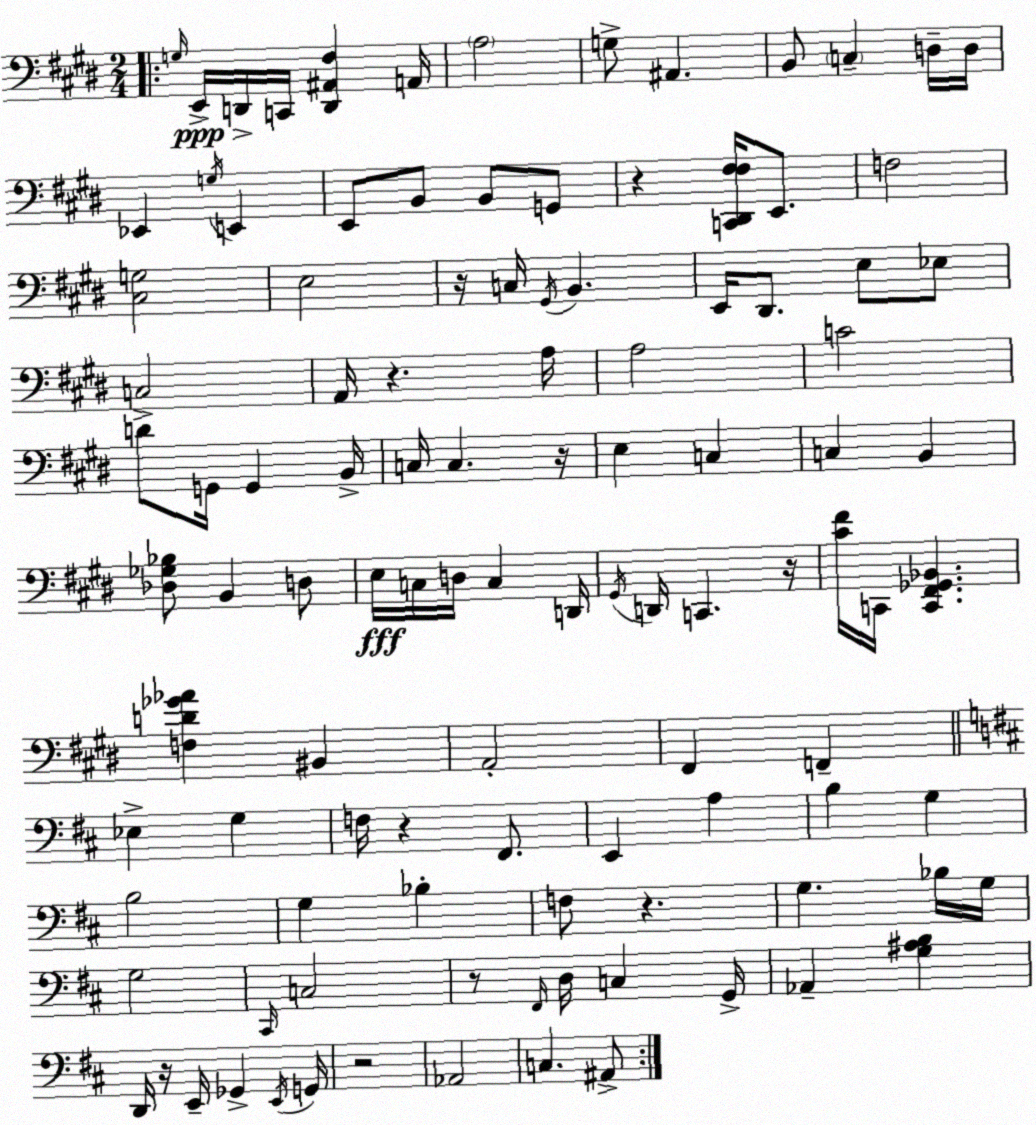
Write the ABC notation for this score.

X:1
T:
M:2/4
L:1/8
K:E clef=bass
|: {=G,/2} !ppp!!accent!E,,/2 !accent!=D,,/2 =C,,/2 [=D,,^A,,F,]2 =A,,/2 | A,4 | !accent!=G, ^A,,3 | B,, !tenuto!=C,2 !tenuto!=D,/2 =D,/2 |
_E,,2 {/=G,/2} =E,,2 | E,, B,, B,, =G,, | z2 [=C,,D,,F,F,]/2 E,,3/2 | =F,4 |
[C,=G,]4 | E,4 | z/2 =C,/2 {/G,,/2} B,,3 | E,,/2 D,,3/2 E, _E, |
=C,4 | A,,/2 z3 A,/2 | A,4 | =C4 |
!accent!=D =G,,/2 =G,,2 !accent!B,,/2 | =C,/2 =C,3 z/2 | E,2 =C,2 | =C,2 B,,2 |
[_D,_G,_B,] =B,,2 =D, | !fff!E,/2 =C,/2 =D,/2 =C,2 =D,,/2 | {/G,,/2} =D,,/2 =C,,3 z/2 | [CF]/2 =C,,/2 [=C,,F,,_G,,_B,,]3 |
[=F,=D_G_A]2 ^B,,2 | .A,,4 | F,,2 !tenuto!=F,,2 ||
K:D clef=bass
!accent!_E,2 G,2 | =F,/2 z2 ^F,,3/2 | E,,2 A,2 | B,2 G,2 |
B,4 | G,2 ._B,2 | =F, z3 | G,3 _B,/2 G,/2 |
G,4 | {C,,/2} =C,4 | z {F,,/2} D,/2 =C,2 !accent!G,,/2 | !tenuto!_A,,2 [G,^A,B,]2 |
D,,/2 z/2 !tenuto!E,,/2 !accent!_G,,2 {/E,,/2} =G,,/2 | z4 | _A,,4 | =C,3 !accent!^A,, :|